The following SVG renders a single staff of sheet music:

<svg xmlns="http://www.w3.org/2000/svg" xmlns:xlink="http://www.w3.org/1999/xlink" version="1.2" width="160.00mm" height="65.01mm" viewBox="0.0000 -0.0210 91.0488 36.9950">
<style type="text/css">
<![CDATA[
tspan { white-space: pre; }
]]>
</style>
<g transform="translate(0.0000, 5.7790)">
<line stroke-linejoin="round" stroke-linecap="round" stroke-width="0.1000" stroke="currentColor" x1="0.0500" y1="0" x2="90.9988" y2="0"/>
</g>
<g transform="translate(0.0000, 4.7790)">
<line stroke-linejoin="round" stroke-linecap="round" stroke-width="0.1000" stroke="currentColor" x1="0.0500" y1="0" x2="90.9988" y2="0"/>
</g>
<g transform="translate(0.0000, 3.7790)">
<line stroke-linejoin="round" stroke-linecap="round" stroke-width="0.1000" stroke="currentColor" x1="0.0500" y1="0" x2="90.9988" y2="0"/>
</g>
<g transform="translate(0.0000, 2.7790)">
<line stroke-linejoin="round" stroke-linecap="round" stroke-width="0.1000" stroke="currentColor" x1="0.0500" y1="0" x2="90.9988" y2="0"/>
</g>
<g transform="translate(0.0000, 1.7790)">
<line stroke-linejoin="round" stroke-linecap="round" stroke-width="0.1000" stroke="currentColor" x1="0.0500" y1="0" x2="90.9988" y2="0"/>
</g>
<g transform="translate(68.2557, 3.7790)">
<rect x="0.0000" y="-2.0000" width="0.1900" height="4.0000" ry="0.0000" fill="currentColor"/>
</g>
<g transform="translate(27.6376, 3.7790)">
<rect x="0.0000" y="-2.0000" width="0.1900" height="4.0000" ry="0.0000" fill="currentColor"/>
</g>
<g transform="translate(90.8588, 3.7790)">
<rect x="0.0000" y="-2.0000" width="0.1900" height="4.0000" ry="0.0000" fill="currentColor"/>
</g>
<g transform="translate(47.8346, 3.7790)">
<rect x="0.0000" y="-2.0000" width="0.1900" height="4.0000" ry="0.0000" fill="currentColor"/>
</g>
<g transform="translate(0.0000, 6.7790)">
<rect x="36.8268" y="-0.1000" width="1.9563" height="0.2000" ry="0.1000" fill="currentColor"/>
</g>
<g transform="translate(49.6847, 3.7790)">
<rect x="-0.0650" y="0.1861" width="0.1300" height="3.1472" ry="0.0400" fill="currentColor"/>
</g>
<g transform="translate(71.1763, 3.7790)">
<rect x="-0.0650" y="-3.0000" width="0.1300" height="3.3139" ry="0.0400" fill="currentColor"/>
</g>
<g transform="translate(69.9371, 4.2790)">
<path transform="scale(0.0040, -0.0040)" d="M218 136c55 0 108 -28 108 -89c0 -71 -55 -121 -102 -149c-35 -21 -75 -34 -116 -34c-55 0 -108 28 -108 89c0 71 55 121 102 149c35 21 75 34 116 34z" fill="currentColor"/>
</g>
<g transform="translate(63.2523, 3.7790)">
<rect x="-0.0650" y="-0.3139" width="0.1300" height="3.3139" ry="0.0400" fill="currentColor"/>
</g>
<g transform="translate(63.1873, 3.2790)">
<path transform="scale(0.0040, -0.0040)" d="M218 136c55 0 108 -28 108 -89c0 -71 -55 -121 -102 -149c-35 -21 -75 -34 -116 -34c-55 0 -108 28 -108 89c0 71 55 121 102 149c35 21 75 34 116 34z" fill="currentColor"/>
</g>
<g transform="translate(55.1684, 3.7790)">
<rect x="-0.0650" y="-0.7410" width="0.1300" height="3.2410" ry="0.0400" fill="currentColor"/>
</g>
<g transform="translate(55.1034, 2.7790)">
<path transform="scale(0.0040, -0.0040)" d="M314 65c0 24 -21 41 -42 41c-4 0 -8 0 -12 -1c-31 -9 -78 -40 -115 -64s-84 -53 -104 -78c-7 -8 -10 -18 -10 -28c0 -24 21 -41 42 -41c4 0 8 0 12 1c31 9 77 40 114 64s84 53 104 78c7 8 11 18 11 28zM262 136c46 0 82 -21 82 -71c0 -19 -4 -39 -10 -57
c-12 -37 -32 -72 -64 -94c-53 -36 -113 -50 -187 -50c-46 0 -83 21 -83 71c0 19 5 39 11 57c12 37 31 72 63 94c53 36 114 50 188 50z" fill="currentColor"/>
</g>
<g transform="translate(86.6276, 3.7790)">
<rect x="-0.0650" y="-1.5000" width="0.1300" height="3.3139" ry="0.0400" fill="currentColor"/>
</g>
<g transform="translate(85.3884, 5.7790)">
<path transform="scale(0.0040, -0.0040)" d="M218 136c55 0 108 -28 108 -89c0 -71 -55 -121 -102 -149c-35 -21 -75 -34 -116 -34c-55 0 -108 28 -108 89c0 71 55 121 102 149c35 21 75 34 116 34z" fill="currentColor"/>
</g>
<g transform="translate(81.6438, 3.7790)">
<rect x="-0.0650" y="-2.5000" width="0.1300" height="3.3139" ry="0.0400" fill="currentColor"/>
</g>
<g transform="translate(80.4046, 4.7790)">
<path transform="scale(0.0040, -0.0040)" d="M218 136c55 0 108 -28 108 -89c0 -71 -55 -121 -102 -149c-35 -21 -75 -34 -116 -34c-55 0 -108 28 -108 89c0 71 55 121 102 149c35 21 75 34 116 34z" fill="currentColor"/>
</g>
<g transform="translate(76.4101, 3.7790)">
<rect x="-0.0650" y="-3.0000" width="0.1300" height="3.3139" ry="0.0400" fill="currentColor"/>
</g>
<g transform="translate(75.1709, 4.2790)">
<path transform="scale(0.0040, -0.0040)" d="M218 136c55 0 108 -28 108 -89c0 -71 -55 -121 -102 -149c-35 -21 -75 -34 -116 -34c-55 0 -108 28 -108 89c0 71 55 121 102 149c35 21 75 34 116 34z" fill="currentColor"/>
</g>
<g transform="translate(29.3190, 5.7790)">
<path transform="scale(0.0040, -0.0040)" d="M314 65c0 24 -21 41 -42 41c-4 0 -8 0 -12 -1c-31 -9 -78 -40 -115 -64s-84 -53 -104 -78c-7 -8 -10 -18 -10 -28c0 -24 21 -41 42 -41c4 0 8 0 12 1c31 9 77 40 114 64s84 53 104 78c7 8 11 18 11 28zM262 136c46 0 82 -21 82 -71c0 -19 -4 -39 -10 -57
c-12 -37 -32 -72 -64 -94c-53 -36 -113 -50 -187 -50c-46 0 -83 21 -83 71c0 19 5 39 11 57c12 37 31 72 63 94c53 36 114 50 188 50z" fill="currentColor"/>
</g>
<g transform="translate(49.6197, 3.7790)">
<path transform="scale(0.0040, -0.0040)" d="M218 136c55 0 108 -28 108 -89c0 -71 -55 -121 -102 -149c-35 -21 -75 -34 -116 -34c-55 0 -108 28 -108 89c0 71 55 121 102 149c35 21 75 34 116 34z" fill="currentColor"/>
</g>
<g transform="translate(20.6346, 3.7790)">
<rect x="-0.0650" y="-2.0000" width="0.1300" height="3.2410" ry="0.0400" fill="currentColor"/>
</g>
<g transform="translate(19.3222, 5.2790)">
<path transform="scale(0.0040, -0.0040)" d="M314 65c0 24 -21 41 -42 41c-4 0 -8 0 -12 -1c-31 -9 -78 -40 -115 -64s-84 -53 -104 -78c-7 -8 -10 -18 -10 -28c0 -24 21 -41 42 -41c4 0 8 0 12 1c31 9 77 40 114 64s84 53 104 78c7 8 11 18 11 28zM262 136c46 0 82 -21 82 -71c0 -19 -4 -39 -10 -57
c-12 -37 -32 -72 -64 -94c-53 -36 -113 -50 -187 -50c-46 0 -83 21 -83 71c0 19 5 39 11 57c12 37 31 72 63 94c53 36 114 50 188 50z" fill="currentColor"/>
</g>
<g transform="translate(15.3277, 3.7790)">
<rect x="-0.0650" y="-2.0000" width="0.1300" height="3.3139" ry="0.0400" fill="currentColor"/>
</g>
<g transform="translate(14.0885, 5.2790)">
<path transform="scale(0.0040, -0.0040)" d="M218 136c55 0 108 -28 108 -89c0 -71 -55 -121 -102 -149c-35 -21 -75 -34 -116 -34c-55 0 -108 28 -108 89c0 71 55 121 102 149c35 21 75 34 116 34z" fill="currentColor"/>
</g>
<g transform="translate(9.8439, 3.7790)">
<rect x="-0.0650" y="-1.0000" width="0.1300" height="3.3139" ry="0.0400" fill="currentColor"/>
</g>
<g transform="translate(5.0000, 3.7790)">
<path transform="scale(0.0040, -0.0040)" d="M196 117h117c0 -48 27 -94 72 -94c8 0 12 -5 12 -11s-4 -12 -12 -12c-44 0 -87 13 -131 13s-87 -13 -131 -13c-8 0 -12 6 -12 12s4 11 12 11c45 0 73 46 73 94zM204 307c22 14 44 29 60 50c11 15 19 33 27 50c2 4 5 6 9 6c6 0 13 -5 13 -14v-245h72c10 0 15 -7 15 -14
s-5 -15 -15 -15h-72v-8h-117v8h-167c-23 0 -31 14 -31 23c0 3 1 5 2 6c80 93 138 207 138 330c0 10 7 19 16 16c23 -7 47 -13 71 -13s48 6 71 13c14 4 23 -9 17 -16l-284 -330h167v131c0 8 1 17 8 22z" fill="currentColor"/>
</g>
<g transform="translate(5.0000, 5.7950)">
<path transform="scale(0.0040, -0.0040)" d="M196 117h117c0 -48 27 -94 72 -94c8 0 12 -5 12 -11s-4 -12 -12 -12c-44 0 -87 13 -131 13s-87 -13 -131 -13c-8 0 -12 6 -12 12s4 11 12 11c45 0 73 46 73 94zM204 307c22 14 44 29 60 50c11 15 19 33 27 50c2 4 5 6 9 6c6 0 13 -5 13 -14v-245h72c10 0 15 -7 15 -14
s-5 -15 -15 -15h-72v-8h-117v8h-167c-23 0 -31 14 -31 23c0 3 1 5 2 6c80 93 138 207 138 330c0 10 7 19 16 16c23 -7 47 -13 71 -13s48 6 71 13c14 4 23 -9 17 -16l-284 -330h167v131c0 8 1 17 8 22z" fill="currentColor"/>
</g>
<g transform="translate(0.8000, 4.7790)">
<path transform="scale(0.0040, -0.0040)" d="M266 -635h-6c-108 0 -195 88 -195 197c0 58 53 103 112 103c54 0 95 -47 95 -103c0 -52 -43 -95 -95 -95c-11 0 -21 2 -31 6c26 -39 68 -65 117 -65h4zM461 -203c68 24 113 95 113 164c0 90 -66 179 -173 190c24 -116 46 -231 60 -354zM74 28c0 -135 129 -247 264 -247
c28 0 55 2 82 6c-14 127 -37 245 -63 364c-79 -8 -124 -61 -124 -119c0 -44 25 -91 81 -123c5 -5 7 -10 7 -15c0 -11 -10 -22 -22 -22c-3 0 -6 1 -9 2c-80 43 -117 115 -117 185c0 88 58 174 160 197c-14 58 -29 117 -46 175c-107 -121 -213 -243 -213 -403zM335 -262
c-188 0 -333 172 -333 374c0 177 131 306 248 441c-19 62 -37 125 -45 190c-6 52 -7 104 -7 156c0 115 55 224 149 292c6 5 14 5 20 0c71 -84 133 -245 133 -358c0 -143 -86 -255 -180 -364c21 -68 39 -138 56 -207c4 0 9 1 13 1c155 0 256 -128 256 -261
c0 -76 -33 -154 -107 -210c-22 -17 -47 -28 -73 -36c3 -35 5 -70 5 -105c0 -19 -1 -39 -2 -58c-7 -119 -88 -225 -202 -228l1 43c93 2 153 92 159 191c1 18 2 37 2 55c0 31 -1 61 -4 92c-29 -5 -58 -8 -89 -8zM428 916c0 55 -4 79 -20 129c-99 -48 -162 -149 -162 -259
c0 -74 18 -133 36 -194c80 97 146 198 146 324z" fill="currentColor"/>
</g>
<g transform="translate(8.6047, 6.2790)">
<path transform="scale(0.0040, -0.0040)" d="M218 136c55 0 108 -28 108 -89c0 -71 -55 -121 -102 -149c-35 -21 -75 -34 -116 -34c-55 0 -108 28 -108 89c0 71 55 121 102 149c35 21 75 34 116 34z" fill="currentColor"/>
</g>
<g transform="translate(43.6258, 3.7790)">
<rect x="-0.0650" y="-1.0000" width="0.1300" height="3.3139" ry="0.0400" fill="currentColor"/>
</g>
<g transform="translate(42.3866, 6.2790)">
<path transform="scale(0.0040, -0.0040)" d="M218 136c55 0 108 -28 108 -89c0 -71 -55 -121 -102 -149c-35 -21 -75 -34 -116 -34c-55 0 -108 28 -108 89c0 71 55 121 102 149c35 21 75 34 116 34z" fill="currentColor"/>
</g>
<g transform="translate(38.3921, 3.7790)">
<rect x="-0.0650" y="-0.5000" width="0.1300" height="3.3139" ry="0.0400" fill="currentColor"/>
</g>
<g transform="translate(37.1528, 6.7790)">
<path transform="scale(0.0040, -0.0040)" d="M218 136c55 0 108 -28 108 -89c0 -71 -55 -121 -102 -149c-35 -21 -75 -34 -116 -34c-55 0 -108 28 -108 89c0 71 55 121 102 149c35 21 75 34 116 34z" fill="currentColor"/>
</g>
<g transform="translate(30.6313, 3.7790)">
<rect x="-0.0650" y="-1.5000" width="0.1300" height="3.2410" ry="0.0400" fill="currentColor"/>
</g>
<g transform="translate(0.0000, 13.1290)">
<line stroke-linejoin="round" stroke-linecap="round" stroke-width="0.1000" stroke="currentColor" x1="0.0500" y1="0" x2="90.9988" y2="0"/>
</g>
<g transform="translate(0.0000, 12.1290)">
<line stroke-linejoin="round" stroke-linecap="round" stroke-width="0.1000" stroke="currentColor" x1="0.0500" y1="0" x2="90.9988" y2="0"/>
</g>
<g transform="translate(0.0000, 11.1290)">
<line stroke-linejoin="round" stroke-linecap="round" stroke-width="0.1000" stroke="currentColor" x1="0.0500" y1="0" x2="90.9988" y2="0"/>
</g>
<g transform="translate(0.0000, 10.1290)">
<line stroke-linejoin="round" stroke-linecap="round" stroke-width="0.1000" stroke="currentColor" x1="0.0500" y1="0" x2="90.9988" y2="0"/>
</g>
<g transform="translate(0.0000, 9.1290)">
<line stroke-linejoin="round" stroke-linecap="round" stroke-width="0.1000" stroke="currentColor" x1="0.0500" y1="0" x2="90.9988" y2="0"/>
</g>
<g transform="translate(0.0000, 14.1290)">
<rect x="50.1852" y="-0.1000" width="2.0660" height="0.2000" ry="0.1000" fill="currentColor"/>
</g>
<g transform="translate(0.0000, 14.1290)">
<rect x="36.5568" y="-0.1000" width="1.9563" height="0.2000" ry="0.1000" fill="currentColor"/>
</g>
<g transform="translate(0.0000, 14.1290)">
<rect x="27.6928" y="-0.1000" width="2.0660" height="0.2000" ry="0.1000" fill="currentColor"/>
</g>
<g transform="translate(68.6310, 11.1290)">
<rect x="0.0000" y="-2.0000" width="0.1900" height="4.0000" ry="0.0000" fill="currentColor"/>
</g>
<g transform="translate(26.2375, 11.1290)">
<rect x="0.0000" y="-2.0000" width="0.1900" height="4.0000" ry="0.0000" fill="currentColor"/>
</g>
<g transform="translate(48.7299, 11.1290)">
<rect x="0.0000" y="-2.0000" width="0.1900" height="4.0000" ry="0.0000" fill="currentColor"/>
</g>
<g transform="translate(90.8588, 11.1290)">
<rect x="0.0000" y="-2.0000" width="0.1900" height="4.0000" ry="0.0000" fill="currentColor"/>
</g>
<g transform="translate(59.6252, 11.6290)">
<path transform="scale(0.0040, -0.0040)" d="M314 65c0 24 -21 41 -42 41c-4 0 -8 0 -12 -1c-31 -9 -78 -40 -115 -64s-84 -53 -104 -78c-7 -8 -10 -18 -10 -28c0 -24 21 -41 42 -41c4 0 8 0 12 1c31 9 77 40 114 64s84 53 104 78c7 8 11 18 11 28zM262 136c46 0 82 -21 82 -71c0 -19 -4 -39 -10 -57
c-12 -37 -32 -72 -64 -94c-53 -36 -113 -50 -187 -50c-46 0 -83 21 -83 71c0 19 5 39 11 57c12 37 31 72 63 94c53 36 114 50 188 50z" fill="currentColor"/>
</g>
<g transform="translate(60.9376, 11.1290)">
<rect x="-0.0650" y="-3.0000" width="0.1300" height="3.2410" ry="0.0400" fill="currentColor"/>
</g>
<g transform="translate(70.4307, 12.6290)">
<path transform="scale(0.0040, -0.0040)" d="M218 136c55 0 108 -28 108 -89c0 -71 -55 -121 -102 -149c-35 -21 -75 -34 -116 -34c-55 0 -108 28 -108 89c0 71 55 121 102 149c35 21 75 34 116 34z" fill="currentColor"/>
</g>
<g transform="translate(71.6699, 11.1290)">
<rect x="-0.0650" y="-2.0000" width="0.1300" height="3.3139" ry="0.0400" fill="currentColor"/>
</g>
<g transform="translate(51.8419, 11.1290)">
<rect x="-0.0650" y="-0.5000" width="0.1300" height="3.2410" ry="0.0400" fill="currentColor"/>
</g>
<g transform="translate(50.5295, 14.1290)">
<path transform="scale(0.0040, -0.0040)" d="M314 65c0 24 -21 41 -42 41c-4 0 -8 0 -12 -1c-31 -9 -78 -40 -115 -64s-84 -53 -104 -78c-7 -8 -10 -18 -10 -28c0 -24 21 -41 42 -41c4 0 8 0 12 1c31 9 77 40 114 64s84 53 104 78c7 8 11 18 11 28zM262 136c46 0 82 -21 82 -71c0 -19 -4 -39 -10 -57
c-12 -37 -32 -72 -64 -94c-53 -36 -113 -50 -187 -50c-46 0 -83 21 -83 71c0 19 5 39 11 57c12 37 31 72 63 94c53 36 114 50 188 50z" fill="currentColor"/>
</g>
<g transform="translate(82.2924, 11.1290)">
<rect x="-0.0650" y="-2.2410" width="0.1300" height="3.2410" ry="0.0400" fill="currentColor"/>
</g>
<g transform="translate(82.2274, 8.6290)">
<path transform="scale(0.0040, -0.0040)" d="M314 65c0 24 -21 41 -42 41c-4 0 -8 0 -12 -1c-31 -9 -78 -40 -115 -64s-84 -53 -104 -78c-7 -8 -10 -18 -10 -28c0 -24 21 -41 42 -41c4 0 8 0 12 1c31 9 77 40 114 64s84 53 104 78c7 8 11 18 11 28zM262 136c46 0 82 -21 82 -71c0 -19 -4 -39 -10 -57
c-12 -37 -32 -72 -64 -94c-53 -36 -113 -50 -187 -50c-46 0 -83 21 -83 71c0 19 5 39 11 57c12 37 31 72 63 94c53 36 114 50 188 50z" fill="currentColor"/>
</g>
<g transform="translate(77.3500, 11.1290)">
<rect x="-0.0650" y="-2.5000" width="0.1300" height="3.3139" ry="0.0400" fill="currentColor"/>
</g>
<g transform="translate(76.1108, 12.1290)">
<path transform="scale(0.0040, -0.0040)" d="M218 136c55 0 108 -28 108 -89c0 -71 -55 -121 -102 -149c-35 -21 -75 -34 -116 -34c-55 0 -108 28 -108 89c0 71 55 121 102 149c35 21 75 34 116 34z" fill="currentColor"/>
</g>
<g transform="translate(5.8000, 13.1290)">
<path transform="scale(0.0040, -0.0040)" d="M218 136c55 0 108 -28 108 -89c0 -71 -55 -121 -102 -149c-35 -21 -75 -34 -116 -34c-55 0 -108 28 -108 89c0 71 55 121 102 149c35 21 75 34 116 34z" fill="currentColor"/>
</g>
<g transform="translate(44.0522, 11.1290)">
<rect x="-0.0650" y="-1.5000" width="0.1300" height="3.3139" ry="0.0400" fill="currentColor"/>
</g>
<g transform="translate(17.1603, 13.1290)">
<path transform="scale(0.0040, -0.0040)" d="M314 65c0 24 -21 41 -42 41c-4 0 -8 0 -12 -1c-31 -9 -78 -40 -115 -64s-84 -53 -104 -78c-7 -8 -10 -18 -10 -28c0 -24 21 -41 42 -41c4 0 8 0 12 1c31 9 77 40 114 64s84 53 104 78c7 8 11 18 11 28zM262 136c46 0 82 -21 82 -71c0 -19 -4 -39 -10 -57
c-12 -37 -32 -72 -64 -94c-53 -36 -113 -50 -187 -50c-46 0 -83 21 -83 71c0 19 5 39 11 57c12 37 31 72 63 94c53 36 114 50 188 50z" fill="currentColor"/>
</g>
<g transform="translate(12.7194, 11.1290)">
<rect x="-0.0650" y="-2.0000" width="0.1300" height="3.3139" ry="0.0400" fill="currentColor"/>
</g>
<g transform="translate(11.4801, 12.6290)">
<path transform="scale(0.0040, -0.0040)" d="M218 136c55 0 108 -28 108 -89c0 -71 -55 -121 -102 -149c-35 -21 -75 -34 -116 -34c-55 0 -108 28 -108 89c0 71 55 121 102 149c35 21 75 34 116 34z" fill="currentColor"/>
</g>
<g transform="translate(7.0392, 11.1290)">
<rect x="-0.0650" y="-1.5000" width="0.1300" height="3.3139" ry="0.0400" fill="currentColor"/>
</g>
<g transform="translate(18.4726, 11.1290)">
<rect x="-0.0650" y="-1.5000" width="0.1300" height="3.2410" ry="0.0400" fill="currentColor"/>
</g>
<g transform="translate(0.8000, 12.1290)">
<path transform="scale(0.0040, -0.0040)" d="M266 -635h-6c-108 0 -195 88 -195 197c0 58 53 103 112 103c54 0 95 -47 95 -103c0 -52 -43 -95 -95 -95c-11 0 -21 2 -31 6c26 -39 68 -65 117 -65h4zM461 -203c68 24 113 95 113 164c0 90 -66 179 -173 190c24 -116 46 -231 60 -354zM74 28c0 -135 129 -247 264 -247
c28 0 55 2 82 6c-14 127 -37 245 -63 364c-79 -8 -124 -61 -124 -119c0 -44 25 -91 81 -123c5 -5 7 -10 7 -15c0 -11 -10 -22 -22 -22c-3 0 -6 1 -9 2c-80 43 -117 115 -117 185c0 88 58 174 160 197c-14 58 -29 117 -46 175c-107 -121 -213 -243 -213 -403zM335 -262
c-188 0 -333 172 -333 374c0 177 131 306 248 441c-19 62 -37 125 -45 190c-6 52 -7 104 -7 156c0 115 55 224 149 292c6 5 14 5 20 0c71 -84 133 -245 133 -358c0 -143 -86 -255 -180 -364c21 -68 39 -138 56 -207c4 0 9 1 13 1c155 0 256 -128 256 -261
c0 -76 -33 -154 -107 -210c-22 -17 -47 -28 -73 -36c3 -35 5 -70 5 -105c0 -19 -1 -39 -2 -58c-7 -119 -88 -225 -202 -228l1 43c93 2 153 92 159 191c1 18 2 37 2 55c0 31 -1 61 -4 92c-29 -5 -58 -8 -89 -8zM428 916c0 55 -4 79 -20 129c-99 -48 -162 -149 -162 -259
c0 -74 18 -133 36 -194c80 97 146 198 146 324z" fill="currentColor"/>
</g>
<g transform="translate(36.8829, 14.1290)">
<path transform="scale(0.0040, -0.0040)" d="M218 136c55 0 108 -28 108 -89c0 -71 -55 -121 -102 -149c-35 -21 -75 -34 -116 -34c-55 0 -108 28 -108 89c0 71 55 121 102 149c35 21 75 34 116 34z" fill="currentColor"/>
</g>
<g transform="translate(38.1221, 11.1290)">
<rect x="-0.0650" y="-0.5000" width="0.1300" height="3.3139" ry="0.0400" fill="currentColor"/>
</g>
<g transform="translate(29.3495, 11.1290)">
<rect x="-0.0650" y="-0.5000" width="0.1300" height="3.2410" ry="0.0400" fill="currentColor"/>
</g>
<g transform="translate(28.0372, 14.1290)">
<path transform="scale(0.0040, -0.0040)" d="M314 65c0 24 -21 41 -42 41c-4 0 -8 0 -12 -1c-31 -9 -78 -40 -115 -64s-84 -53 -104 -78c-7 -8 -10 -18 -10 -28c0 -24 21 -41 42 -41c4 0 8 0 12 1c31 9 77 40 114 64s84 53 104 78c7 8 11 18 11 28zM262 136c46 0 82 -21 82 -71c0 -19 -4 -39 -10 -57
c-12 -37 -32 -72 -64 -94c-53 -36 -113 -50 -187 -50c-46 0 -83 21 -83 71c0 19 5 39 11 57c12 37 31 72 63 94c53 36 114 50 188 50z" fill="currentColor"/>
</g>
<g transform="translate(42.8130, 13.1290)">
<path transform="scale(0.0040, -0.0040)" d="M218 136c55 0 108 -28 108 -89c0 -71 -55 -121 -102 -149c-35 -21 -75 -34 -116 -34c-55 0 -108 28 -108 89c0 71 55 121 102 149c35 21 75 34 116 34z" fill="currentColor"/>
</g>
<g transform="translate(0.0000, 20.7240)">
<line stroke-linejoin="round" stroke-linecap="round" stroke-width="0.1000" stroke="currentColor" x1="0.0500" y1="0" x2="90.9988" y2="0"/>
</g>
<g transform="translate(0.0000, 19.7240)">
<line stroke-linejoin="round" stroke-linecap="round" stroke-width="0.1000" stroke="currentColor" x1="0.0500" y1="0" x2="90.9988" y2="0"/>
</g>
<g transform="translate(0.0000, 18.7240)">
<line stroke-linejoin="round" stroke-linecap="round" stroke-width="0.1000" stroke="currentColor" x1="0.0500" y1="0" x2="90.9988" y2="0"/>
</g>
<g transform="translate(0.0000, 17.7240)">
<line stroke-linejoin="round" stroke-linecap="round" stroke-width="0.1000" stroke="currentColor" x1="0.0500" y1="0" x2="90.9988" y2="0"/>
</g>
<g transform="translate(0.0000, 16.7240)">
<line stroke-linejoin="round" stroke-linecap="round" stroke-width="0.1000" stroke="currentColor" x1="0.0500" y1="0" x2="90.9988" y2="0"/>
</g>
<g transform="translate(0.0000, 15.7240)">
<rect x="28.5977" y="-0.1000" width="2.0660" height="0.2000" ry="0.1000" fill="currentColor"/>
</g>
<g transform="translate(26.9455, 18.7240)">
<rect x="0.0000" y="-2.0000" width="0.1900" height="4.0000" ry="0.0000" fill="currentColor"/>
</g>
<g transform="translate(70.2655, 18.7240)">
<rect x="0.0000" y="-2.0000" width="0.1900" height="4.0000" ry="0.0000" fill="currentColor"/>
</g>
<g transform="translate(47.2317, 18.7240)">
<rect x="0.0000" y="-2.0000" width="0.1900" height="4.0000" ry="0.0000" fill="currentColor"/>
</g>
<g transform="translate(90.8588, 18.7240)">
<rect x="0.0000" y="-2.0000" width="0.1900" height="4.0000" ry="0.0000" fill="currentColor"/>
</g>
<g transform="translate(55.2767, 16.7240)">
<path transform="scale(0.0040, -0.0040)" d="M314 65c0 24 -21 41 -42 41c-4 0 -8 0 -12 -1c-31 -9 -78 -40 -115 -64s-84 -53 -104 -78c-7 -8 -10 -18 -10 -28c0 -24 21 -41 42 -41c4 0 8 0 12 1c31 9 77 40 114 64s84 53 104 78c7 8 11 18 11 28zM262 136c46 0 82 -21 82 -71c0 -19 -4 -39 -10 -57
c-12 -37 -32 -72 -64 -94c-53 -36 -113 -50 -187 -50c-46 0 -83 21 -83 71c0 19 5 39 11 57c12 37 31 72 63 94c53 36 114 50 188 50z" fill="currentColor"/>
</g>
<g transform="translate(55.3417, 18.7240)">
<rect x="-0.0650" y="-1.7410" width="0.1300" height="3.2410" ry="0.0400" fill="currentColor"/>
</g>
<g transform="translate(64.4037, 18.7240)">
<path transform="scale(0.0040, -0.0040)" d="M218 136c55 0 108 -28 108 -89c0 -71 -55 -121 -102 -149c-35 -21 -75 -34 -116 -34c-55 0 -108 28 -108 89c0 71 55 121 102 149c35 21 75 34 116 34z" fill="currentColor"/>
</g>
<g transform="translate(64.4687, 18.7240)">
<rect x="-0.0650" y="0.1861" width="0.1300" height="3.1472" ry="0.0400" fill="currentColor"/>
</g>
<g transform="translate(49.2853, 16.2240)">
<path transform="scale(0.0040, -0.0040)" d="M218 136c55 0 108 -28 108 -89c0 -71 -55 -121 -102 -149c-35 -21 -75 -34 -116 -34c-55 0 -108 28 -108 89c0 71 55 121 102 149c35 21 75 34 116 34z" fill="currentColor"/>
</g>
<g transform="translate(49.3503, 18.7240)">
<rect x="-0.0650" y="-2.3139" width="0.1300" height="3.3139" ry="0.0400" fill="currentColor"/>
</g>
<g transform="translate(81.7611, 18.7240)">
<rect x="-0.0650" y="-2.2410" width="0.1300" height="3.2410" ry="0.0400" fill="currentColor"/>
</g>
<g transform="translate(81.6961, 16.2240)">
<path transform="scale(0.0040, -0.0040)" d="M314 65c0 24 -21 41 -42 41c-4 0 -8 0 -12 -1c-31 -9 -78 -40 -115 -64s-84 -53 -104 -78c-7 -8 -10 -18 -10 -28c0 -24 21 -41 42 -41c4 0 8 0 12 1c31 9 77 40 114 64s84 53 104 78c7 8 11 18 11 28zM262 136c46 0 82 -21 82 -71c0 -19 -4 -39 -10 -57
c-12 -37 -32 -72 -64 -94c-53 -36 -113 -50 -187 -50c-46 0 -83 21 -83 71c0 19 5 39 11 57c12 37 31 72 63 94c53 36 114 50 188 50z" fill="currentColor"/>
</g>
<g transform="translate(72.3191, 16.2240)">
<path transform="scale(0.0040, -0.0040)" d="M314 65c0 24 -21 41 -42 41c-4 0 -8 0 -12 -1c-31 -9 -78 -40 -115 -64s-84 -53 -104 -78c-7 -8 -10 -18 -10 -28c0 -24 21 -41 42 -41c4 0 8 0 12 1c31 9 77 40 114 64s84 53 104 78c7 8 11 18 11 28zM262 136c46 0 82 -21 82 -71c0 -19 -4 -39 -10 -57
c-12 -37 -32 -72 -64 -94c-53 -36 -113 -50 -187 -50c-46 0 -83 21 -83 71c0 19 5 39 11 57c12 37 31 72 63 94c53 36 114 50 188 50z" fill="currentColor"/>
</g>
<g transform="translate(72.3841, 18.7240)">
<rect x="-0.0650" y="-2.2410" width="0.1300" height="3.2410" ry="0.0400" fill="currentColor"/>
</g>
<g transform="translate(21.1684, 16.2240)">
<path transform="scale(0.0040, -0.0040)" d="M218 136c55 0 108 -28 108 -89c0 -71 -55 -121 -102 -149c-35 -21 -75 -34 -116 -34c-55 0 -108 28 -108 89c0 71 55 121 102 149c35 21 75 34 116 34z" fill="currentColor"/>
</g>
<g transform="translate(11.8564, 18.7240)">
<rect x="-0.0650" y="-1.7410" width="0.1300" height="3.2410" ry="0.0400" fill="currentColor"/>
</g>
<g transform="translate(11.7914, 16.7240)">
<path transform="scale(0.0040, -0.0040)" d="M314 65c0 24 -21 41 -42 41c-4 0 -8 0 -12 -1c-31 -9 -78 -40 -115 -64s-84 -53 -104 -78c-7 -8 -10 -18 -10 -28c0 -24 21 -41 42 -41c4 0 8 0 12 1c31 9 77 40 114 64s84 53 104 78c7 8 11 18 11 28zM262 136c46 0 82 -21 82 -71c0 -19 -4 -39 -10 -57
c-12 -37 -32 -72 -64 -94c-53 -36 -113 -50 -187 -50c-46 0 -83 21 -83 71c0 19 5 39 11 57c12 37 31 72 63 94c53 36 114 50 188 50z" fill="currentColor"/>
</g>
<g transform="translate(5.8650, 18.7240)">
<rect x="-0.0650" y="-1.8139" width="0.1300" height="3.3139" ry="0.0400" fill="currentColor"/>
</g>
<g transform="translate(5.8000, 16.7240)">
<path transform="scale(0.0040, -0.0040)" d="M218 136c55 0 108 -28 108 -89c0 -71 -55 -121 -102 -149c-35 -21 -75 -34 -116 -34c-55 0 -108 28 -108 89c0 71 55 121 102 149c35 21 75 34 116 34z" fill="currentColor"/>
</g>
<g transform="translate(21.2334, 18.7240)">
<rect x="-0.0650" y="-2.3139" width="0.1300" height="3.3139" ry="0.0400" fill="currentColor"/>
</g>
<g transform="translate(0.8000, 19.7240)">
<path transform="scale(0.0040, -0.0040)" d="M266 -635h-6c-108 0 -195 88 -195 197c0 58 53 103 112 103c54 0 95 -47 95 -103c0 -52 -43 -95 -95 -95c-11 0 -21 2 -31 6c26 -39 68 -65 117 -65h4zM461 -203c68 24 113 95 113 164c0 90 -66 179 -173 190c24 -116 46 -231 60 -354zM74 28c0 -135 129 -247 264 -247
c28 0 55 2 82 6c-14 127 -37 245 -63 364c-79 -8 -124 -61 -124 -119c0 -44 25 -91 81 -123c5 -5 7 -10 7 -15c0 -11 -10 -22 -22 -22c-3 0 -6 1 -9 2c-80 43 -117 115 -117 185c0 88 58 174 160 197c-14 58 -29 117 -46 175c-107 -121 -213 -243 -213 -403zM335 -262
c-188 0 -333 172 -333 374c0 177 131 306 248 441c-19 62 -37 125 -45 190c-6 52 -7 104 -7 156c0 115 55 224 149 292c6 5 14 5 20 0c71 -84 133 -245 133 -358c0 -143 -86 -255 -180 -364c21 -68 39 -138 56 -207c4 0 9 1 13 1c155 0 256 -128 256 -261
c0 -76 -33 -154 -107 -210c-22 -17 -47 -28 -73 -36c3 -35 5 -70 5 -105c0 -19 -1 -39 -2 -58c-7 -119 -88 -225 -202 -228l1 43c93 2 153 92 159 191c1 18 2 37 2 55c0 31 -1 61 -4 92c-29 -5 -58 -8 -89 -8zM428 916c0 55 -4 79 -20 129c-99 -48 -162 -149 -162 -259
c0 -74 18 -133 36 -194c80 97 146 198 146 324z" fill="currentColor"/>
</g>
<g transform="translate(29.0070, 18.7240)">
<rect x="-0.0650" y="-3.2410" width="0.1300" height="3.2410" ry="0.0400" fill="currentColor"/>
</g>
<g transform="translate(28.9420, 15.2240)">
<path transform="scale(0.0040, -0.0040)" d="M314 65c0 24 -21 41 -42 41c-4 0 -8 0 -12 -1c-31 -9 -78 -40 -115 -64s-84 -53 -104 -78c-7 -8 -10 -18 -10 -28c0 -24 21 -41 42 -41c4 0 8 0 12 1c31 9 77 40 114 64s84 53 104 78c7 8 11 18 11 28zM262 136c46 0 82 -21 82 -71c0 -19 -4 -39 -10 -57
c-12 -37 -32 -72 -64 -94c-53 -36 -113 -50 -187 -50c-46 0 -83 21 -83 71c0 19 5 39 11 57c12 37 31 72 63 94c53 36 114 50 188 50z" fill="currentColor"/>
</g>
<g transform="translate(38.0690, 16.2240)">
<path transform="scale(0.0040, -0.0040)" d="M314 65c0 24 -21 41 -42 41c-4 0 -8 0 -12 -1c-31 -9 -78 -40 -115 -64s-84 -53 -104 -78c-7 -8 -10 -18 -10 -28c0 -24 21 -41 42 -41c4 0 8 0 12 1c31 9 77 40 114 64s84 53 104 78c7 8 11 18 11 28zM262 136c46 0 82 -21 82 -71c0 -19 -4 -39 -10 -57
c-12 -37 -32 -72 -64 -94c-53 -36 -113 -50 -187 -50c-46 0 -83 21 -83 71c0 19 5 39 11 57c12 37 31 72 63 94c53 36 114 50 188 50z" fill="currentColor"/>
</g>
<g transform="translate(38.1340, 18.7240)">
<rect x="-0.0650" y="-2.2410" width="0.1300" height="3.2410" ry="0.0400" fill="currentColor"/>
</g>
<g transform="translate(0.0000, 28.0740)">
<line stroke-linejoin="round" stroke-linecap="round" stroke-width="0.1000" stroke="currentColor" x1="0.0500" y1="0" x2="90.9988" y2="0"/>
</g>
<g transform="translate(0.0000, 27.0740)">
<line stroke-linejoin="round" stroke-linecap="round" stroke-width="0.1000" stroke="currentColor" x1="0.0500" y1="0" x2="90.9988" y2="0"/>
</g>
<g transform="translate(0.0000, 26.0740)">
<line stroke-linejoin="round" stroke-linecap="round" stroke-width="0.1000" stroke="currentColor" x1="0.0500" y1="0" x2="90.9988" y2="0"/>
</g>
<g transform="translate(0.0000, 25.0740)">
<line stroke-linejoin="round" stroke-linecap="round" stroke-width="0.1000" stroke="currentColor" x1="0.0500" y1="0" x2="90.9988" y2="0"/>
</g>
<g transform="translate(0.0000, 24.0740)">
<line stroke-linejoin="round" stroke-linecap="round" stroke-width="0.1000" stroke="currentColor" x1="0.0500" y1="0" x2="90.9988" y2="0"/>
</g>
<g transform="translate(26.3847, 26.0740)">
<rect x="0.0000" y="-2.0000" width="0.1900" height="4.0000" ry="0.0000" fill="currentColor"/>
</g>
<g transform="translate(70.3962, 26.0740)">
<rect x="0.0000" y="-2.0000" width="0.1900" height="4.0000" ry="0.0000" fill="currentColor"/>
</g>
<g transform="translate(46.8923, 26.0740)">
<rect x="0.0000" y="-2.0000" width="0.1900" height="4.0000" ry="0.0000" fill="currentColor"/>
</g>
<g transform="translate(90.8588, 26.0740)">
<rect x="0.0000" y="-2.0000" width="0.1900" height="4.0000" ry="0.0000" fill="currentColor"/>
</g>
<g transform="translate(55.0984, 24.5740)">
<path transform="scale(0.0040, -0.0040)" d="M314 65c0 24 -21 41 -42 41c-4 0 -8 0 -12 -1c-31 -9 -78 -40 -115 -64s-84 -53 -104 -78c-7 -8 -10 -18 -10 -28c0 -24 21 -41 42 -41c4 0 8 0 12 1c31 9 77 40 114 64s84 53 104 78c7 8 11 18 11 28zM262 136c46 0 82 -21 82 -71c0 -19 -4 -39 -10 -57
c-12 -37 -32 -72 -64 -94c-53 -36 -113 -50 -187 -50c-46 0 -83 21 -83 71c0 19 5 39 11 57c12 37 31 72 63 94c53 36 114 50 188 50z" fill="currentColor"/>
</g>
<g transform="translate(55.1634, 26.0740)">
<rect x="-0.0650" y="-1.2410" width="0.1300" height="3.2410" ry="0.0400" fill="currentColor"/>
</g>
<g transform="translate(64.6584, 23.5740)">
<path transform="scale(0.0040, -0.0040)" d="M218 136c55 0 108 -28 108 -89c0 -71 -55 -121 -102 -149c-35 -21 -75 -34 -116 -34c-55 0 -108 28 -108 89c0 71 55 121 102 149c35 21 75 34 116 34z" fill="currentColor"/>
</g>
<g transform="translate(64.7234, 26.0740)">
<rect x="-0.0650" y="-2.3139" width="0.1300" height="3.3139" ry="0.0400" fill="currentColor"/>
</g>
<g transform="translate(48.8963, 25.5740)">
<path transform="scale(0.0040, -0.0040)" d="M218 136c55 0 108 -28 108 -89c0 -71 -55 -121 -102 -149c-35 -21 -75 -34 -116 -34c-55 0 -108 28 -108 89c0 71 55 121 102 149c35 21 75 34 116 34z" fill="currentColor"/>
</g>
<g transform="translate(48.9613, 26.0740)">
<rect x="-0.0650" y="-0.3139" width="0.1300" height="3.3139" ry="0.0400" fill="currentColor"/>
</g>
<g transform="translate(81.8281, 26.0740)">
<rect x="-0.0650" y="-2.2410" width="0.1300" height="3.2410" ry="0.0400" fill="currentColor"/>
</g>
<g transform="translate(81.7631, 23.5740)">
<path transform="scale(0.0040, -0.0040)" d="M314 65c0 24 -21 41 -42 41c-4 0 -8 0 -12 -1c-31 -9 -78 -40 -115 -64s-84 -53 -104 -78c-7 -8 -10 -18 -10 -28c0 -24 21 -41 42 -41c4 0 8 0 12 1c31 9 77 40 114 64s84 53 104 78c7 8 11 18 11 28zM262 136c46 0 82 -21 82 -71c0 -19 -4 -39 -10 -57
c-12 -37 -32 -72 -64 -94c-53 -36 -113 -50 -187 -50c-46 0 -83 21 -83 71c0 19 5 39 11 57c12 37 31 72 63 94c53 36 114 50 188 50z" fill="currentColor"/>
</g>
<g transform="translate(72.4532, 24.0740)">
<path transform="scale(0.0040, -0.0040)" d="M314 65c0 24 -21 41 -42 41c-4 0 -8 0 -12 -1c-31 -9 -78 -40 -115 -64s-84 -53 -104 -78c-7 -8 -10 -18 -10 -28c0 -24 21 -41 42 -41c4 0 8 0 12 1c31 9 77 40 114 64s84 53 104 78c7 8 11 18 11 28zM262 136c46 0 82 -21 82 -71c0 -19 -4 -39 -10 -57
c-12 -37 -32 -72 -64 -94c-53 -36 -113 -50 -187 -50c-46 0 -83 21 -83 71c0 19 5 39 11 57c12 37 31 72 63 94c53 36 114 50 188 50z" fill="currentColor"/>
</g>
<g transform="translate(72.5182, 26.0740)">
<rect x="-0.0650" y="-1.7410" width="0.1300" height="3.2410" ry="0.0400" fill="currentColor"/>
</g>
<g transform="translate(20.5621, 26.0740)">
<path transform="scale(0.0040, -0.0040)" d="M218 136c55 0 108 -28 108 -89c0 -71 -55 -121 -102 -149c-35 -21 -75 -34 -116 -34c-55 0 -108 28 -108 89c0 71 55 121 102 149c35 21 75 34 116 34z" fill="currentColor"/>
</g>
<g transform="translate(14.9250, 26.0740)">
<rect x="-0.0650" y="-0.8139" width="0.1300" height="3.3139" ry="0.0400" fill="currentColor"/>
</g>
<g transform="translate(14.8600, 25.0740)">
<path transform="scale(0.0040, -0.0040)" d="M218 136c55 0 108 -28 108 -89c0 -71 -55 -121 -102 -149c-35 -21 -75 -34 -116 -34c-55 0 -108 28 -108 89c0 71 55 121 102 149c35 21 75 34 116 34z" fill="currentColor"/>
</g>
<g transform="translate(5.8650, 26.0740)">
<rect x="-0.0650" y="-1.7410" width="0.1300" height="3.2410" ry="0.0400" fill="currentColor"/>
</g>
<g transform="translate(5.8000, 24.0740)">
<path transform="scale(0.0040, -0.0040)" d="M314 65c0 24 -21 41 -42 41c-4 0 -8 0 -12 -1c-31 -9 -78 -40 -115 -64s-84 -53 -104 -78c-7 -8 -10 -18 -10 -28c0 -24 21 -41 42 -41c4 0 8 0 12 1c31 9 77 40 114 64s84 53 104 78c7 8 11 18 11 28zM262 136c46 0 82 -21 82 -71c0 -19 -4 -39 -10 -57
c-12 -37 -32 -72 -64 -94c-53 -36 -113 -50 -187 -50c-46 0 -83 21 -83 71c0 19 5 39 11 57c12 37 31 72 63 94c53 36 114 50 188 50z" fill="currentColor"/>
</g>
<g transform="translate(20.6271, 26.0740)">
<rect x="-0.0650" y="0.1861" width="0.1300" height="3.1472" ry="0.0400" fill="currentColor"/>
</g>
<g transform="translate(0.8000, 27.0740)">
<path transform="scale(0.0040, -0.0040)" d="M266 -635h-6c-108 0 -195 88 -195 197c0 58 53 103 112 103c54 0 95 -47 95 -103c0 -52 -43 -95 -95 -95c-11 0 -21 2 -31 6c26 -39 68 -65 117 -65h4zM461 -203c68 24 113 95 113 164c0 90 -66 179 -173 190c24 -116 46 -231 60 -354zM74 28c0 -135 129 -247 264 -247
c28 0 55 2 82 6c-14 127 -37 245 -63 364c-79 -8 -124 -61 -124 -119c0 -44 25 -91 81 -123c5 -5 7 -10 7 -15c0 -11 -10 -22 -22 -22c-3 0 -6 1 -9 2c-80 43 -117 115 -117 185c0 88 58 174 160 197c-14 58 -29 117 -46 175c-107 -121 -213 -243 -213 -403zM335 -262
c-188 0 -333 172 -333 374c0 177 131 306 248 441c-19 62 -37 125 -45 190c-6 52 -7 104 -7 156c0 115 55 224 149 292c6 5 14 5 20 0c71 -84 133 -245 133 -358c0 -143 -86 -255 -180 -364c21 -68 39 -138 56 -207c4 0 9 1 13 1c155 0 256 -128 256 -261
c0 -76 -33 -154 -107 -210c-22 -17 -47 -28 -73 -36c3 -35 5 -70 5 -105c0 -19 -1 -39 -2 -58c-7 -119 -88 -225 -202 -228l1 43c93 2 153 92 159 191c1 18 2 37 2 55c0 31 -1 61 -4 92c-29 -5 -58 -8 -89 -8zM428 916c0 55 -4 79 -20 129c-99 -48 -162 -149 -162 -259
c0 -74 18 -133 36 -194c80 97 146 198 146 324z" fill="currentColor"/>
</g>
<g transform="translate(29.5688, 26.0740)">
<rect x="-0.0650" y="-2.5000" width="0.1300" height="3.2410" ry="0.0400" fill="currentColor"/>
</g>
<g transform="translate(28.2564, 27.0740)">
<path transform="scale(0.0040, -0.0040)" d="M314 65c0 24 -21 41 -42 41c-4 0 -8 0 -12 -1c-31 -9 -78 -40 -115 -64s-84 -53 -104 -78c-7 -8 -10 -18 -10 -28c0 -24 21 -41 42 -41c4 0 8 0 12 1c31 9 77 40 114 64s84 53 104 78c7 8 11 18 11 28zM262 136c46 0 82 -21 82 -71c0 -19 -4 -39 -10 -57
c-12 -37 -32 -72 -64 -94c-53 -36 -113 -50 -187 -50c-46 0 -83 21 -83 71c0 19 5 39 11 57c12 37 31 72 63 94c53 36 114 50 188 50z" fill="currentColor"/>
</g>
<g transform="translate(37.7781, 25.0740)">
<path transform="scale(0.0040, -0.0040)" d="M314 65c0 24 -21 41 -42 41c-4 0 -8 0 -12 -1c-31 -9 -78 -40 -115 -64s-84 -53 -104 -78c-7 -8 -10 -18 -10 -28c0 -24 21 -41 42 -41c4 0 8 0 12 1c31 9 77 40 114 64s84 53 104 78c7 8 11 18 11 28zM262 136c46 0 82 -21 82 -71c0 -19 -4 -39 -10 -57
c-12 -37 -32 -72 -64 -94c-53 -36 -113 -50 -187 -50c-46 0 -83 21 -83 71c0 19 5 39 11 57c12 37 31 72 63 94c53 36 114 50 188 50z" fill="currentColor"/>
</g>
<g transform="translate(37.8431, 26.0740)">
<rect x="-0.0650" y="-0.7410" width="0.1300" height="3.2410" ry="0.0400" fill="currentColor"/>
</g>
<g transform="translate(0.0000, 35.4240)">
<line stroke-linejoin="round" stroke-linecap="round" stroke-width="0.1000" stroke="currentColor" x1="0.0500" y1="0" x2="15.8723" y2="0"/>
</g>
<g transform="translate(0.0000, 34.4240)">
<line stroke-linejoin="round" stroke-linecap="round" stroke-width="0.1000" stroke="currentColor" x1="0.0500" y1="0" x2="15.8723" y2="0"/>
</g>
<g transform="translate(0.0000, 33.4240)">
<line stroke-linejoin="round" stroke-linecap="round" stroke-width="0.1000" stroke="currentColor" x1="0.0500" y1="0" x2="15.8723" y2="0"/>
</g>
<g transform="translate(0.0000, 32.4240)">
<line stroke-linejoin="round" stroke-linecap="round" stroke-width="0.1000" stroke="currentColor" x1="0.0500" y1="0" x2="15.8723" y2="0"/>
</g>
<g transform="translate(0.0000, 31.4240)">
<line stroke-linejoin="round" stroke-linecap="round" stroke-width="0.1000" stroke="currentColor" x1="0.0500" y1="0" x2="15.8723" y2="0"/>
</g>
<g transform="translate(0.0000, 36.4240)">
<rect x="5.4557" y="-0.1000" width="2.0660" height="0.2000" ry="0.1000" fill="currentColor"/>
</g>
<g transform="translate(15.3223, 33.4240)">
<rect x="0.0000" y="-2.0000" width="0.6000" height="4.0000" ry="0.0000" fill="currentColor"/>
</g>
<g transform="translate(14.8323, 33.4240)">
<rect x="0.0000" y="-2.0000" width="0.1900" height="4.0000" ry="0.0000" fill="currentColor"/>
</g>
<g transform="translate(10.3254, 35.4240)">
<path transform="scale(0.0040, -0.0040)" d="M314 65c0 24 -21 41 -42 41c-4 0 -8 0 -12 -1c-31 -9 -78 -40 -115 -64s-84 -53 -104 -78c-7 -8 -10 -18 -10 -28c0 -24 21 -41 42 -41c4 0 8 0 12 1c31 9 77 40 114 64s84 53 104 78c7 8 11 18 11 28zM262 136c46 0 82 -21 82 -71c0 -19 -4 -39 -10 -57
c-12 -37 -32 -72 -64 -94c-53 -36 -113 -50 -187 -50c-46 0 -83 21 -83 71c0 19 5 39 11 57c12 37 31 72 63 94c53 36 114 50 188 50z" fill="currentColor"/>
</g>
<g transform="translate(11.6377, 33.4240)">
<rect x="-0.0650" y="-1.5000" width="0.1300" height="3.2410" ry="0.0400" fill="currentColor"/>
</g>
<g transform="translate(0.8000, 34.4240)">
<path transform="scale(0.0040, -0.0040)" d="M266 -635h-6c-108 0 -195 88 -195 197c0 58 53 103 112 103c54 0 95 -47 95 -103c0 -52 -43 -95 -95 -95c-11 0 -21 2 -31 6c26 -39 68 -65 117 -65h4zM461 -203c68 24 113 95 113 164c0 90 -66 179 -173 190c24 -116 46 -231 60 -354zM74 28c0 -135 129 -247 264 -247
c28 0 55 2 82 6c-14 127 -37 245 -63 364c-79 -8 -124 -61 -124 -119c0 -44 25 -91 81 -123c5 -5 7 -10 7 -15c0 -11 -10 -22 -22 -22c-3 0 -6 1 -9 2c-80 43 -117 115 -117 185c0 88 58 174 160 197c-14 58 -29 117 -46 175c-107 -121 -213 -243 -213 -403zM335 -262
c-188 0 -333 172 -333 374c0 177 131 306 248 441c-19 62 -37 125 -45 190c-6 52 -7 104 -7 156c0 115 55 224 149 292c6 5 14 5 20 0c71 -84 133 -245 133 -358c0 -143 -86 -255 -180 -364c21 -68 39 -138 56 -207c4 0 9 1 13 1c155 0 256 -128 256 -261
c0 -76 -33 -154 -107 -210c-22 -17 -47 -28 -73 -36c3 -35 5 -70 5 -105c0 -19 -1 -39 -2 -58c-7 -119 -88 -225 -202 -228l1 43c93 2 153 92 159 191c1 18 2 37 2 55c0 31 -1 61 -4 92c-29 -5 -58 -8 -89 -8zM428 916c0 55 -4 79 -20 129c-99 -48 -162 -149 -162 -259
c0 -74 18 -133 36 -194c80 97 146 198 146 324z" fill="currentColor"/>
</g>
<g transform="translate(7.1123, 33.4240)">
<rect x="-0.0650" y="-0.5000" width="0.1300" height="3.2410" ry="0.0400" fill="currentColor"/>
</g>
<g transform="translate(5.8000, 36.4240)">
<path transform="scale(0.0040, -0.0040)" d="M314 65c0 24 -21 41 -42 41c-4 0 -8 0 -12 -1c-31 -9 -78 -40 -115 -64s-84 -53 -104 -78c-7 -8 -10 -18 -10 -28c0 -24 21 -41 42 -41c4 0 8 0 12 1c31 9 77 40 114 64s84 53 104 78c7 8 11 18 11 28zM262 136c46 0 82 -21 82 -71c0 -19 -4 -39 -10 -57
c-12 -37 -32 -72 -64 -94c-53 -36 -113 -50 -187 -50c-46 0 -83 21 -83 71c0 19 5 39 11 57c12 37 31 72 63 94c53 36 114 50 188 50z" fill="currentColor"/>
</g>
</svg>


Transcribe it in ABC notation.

X:1
T:
M:4/4
L:1/8
K:C
D2 F2 F4 | E4 C2 D2 | B2 d4 c2 | A2 A2 G2 E2 |
E2 F2 E4 | C4 C2 E2 | C4 A4 | F2 G2 g4 |
f2 f4 g2 | b4 g4 | g2 f4 B2 | g4 g4 |
f4 d2 B2 | G4 d4 | c2 e4 g2 | f4 g4 |
C4 E4 |]